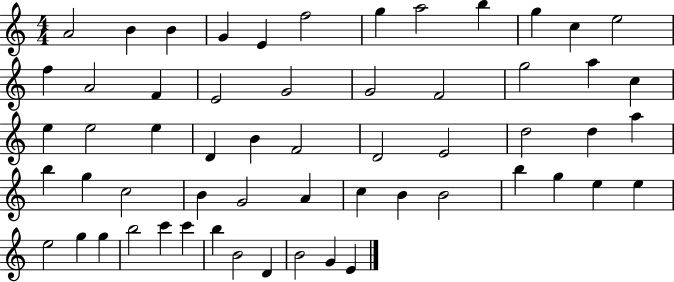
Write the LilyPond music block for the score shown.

{
  \clef treble
  \numericTimeSignature
  \time 4/4
  \key c \major
  a'2 b'4 b'4 | g'4 e'4 f''2 | g''4 a''2 b''4 | g''4 c''4 e''2 | \break f''4 a'2 f'4 | e'2 g'2 | g'2 f'2 | g''2 a''4 c''4 | \break e''4 e''2 e''4 | d'4 b'4 f'2 | d'2 e'2 | d''2 d''4 a''4 | \break b''4 g''4 c''2 | b'4 g'2 a'4 | c''4 b'4 b'2 | b''4 g''4 e''4 e''4 | \break e''2 g''4 g''4 | b''2 c'''4 c'''4 | b''4 b'2 d'4 | b'2 g'4 e'4 | \break \bar "|."
}